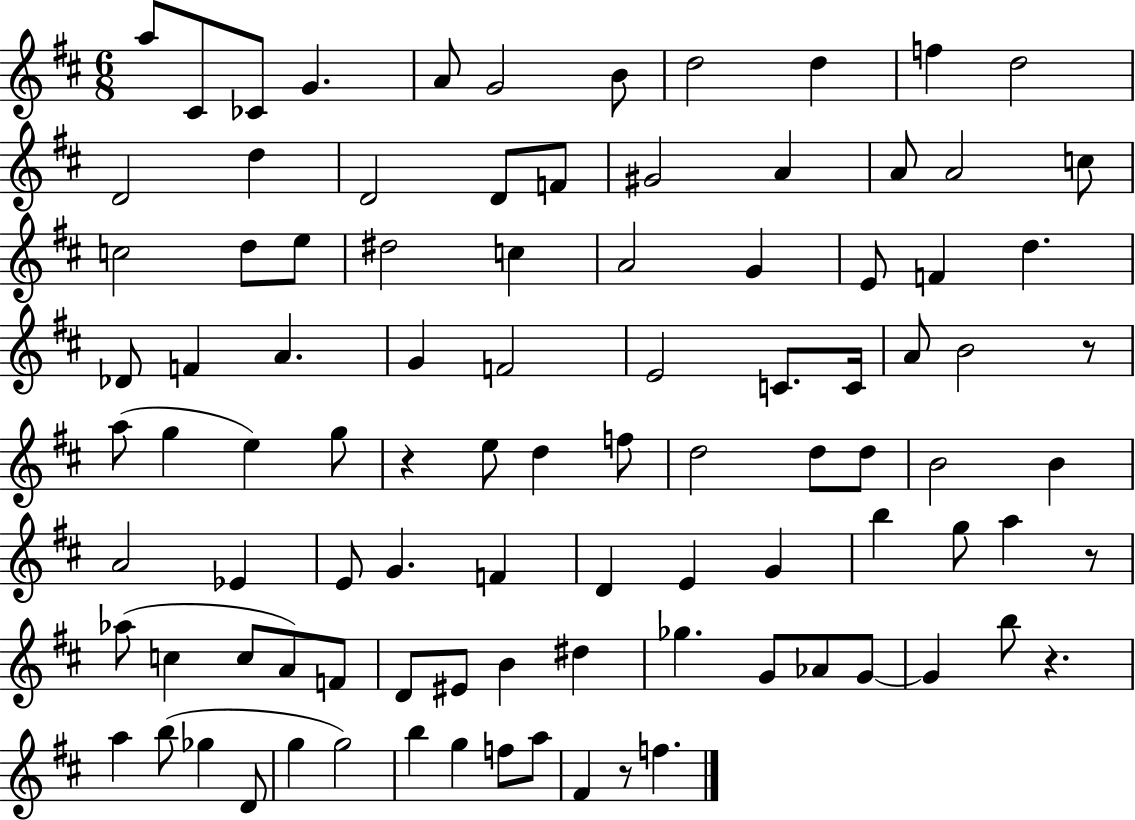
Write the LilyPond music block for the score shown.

{
  \clef treble
  \numericTimeSignature
  \time 6/8
  \key d \major
  a''8 cis'8 ces'8 g'4. | a'8 g'2 b'8 | d''2 d''4 | f''4 d''2 | \break d'2 d''4 | d'2 d'8 f'8 | gis'2 a'4 | a'8 a'2 c''8 | \break c''2 d''8 e''8 | dis''2 c''4 | a'2 g'4 | e'8 f'4 d''4. | \break des'8 f'4 a'4. | g'4 f'2 | e'2 c'8. c'16 | a'8 b'2 r8 | \break a''8( g''4 e''4) g''8 | r4 e''8 d''4 f''8 | d''2 d''8 d''8 | b'2 b'4 | \break a'2 ees'4 | e'8 g'4. f'4 | d'4 e'4 g'4 | b''4 g''8 a''4 r8 | \break aes''8( c''4 c''8 a'8) f'8 | d'8 eis'8 b'4 dis''4 | ges''4. g'8 aes'8 g'8~ | g'4 b''8 r4. | \break a''4 b''8( ges''4 d'8 | g''4 g''2) | b''4 g''4 f''8 a''8 | fis'4 r8 f''4. | \break \bar "|."
}